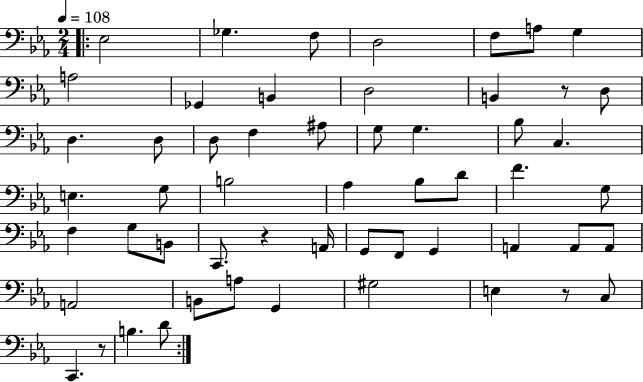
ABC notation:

X:1
T:
M:2/4
L:1/8
Q:1/4=108
K:Eb clef=bass
|: E,4 | _G,3 F, | D,4 | F, =A, G,2 |
=A,4 | _G,,2 =B,,2 | D,4 | =B,,2 z D, |
D,3 D, | D, F,2 ^A, | G, G,3 | B, C,3 |
=E,3 G, | =B,4 | A,2 B, D | F3 G, |
F,2 G, =B,, | C,,3/2 z2 =A,,/2 | G,, F,, G,,2 | =A,,2 =A,, =A,, |
=A,,4 | =B,, =A, G,,2 | ^G,4 | =E,2 z C, |
C,,3 z | =B,3 D :|